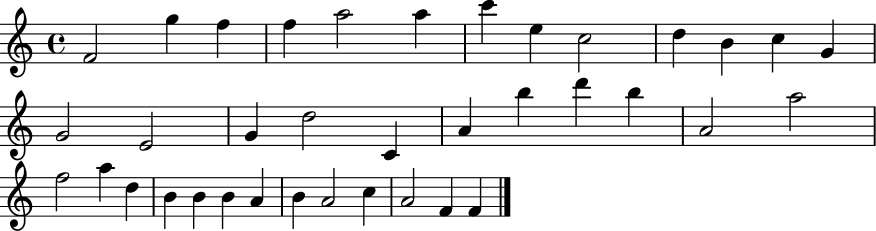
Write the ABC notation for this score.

X:1
T:
M:C
L:1/8
K:C
F4 g2 f2 | f2 a4 a2 | c'2 e2 c4 | d2 B2 c2 G2 |
G4 E4 | G2 d4 C2 | A2 b2 d'2 b2 | A4 a4 |
f4 a2 d2 | B2 B2 B2 A2 | B2 A4 c2 | A4 F2 F2 |]